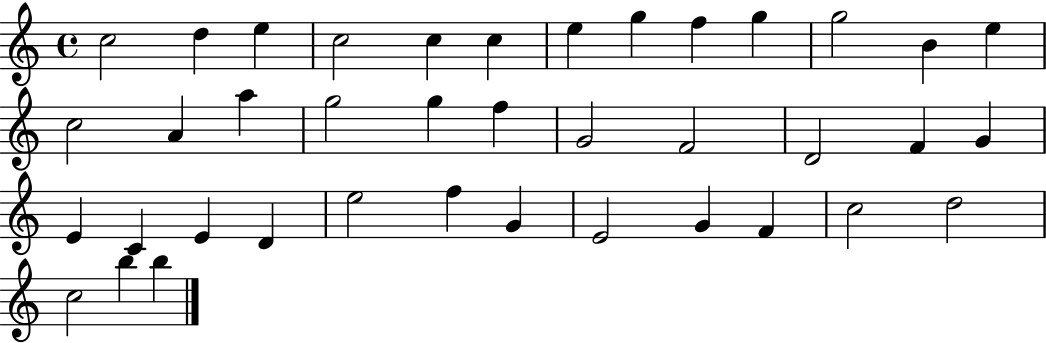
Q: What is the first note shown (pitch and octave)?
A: C5